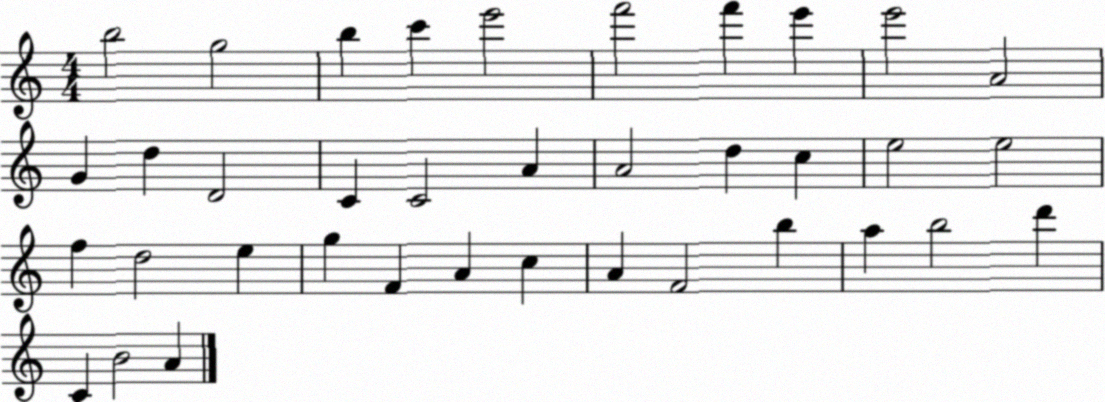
X:1
T:
M:4/4
L:1/8
K:C
b4 g4 | b2 c'2 e'4 | f'4 f'2 e'2 | e'4 A4 |
G2 d2 D4 | C2 C4 A2 | A4 d2 c2 | e4 e4 |
f2 d4 e2 | g2 F2 A2 c2 | A2 F4 b2 | a2 b4 d'2 |
C2 B4 A2 |]